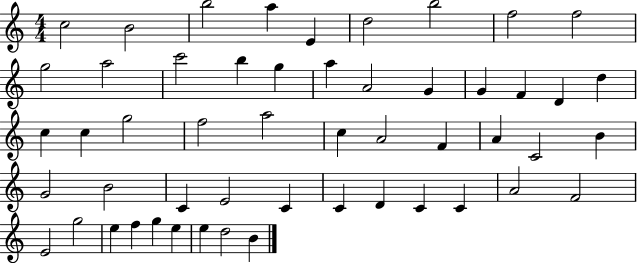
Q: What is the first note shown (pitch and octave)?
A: C5